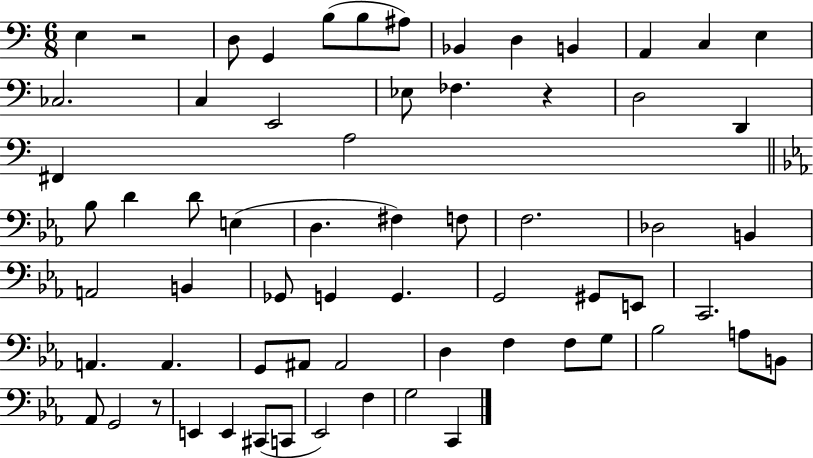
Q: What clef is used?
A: bass